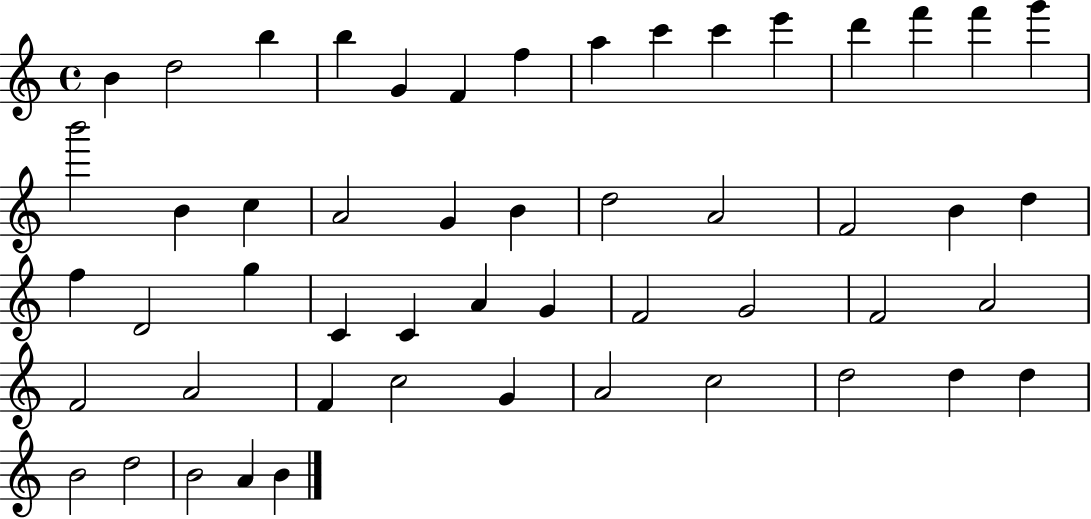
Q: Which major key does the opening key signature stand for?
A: C major